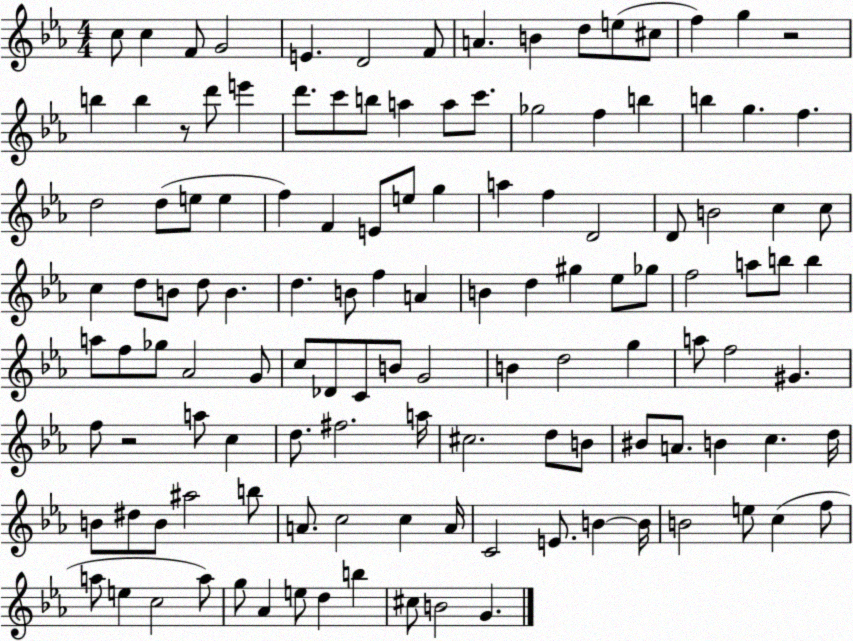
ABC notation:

X:1
T:
M:4/4
L:1/8
K:Eb
c c2 F G4 | =E3 D4 F | =A3 =B2 d (=e ^c | f2) g2 z4 |
=b2 =b2 z d' =e'2 | d'3/2 c' =b =a2 =a c'3/2 | _g4 f2 =b2 | =b2 g3 f3 |
d4 (d =e =e2 | f2) F2 =E =e g2 | =a2 f2 D4 | D =B4 c2 c |
c2 d =B d =B3 | d3 =B f2 =A2 | =B2 d2 ^g2 e _g | f4 =a =b =b2 |
=a f _g _A4 =G | c _D C =B G4 | =B2 d4 g2 | =a f4 ^G3 |
f z4 =a c2 | d3/2 ^f6 =a/2 | ^c6 d =B | ^B =A3/2 =B2 c3 d/2 |
=B ^d =B ^a4 =b | =A3/2 c4 c2 =A/2 | C4 =E3/2 =B2- =B/2 | =B4 =e (c2 f |
=a =e2 c4 =a) | g A2 =e d2 =b2 | ^c =B4 G3 |]